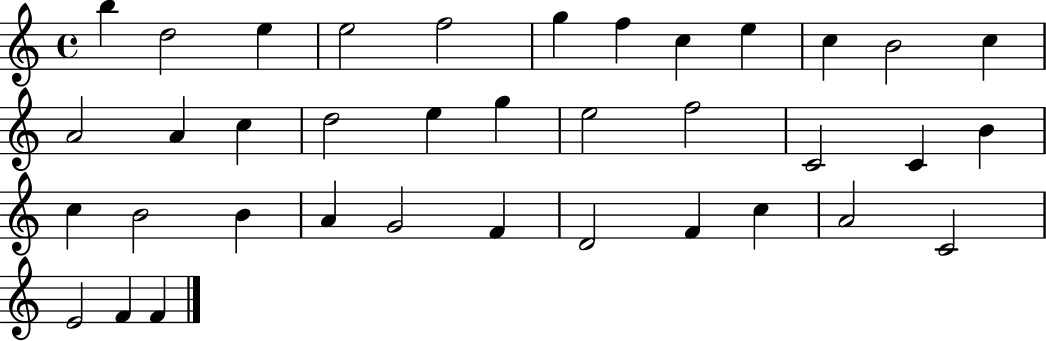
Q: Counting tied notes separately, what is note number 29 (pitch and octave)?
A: F4